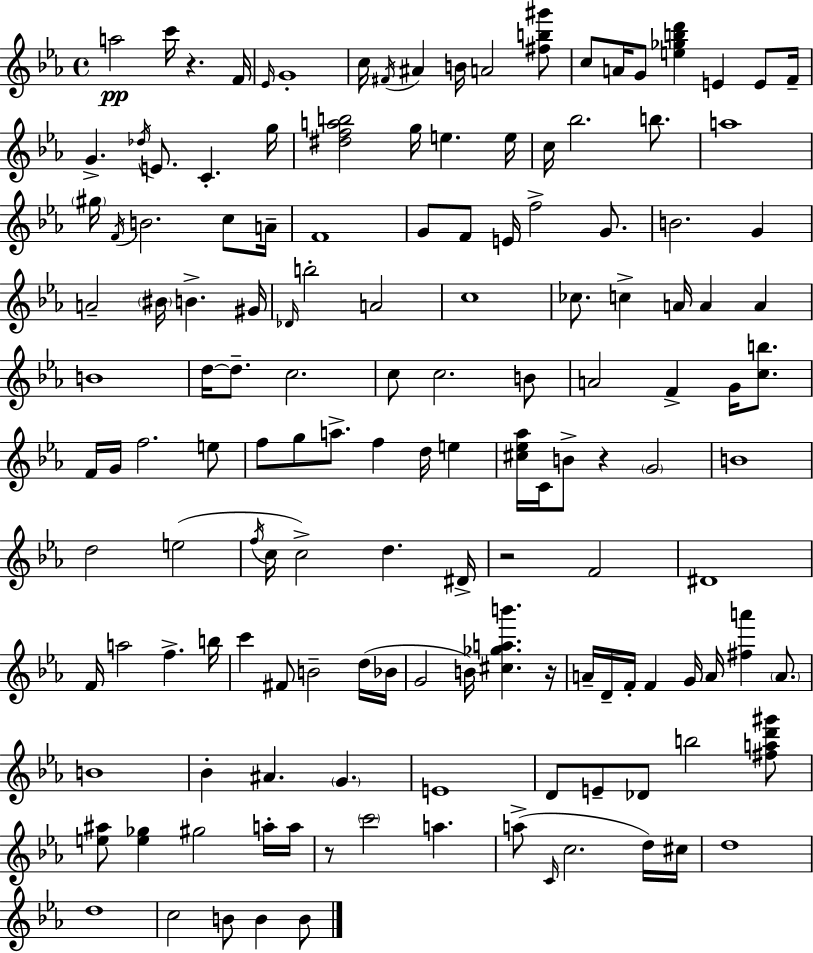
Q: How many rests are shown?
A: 5